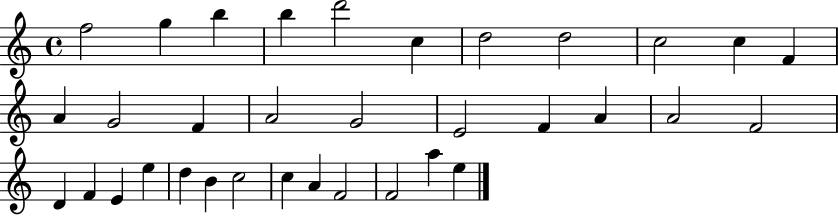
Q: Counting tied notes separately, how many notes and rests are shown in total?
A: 34